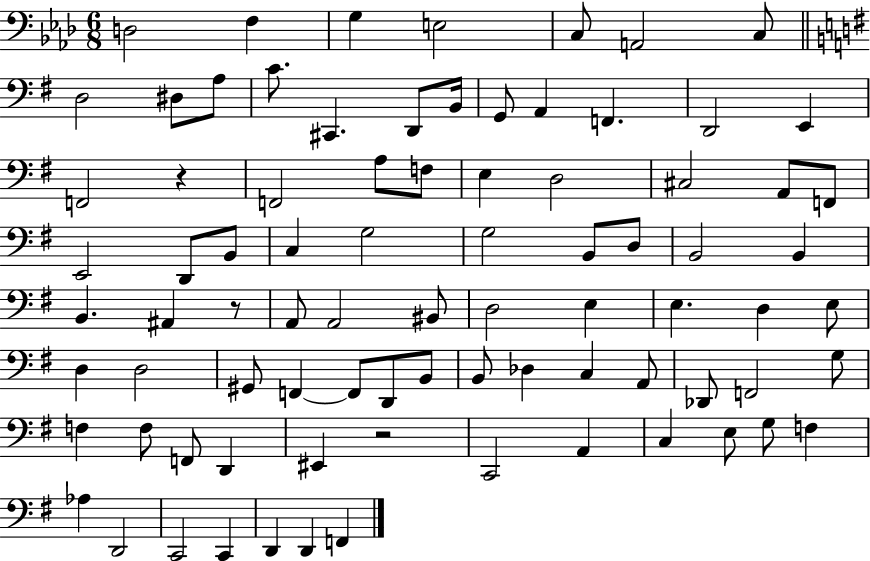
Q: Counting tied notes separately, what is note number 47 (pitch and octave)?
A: D3